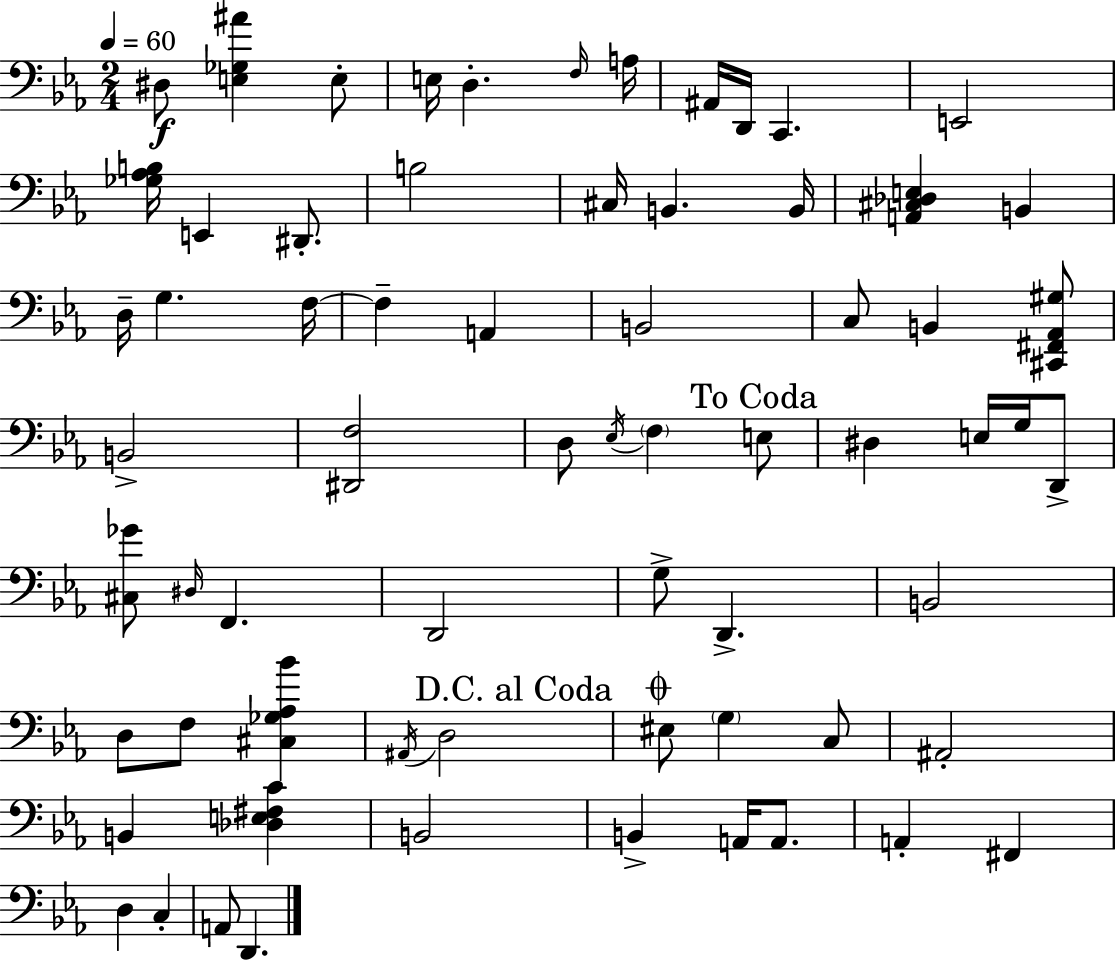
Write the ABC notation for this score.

X:1
T:
M:2/4
L:1/8
Q:1/4=60
K:Eb clef=bass
!f!^D, [=E,_G,^A]2 .=E, | =E,/2 .D,3 {F,/2} =A,/2 | ^A,,/2 D,,/2 C,,3 | =E,,4 |
[_G,A,=B,]/2 =E,,2 .^D,,3/2 | =B,4 | ^C,/2 =B,,3 =B,,/2 | [=A,,^C,_D,=E,]2 =B,,2 |
!tenuto!D,/2 G,3 F,/2- | !tenuto!F,2 =A,,2 | =B,,4 | C, =B,,2 [^C,,^F,,A,,^G,] |
!accent!=B,,4 | [^D,,F,]4 | D, {/E,/2} F,2 =E, "^To Coda"| ^D,2 =E,/2 G,/2 !accent!=D,, |
[^C,_G] {^D,/2} F,,3 | D,,4 | !accent!G, !accent!D,,3 | =B,,4 |
D, F, [^C,_G,A,B]2 | {/^A,,/2} D,4 "^D.C. al Coda"| !coda!^E, G,2 C, | .^A,,4 |
=B,,2 [_D,=E,^F,C]2 | =B,,4 | !accent!=B,,2 =A,,/2 =A,,3/2 | .=A,,2 ^F,,2 |
D,2 .C,2 | =A,, D,,3 |]